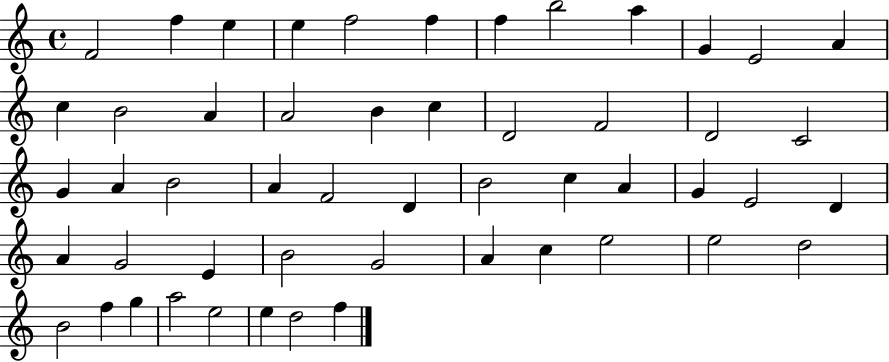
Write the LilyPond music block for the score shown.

{
  \clef treble
  \time 4/4
  \defaultTimeSignature
  \key c \major
  f'2 f''4 e''4 | e''4 f''2 f''4 | f''4 b''2 a''4 | g'4 e'2 a'4 | \break c''4 b'2 a'4 | a'2 b'4 c''4 | d'2 f'2 | d'2 c'2 | \break g'4 a'4 b'2 | a'4 f'2 d'4 | b'2 c''4 a'4 | g'4 e'2 d'4 | \break a'4 g'2 e'4 | b'2 g'2 | a'4 c''4 e''2 | e''2 d''2 | \break b'2 f''4 g''4 | a''2 e''2 | e''4 d''2 f''4 | \bar "|."
}